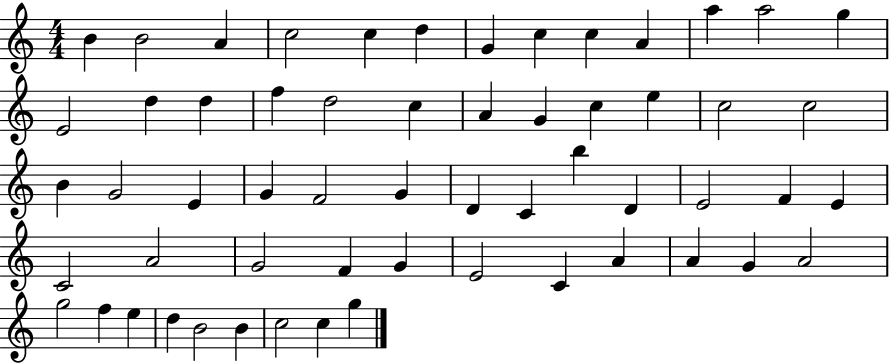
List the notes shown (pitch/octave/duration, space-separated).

B4/q B4/h A4/q C5/h C5/q D5/q G4/q C5/q C5/q A4/q A5/q A5/h G5/q E4/h D5/q D5/q F5/q D5/h C5/q A4/q G4/q C5/q E5/q C5/h C5/h B4/q G4/h E4/q G4/q F4/h G4/q D4/q C4/q B5/q D4/q E4/h F4/q E4/q C4/h A4/h G4/h F4/q G4/q E4/h C4/q A4/q A4/q G4/q A4/h G5/h F5/q E5/q D5/q B4/h B4/q C5/h C5/q G5/q